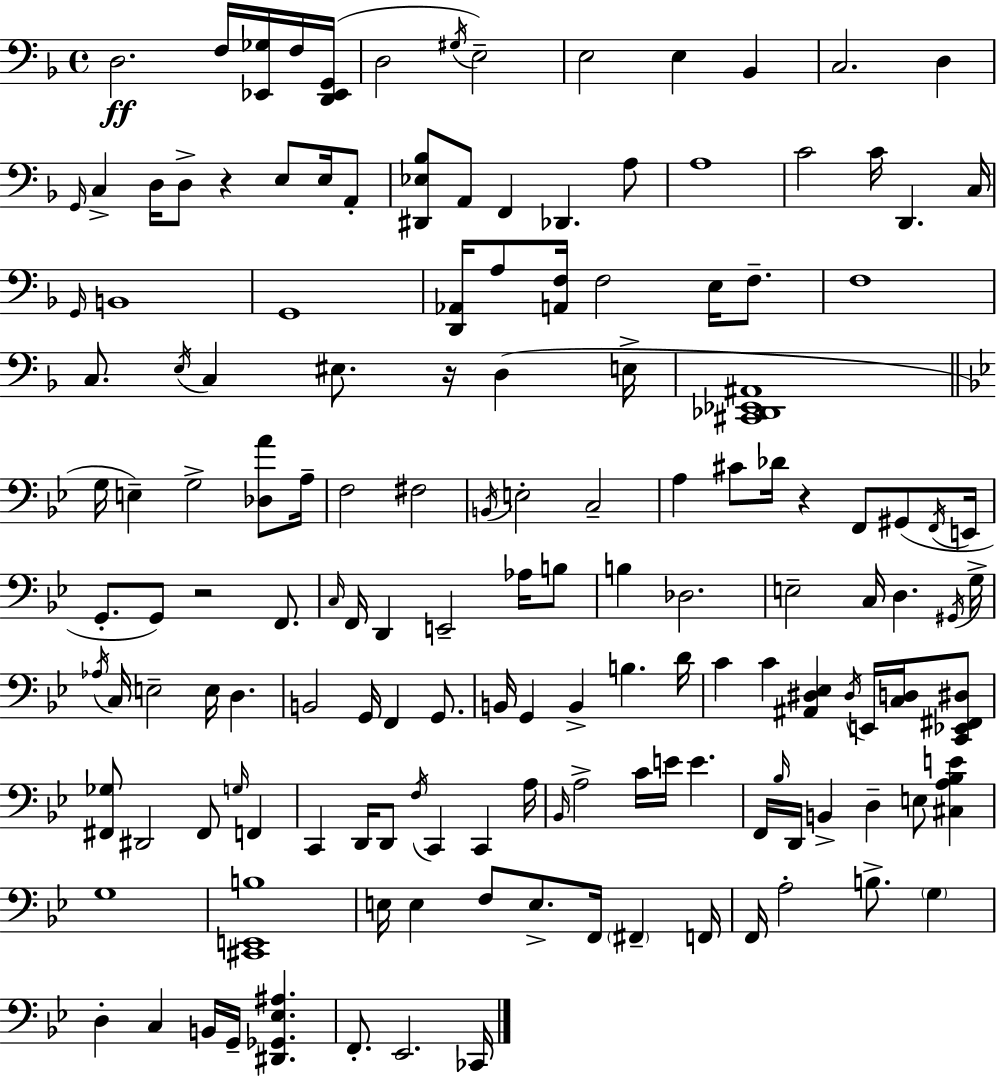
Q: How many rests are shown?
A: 4